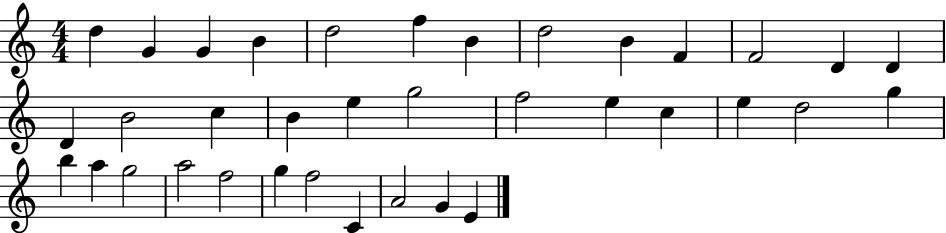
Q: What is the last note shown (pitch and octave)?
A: E4